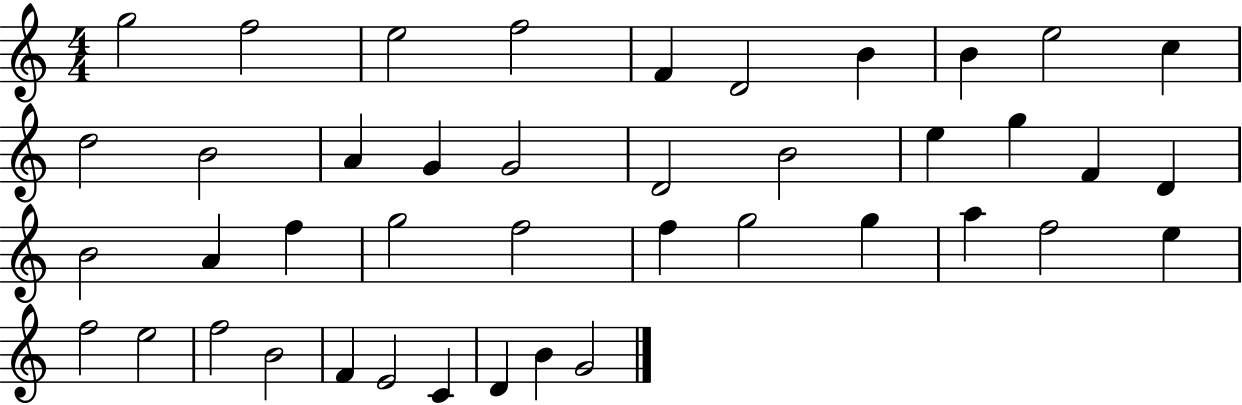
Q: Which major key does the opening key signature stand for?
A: C major